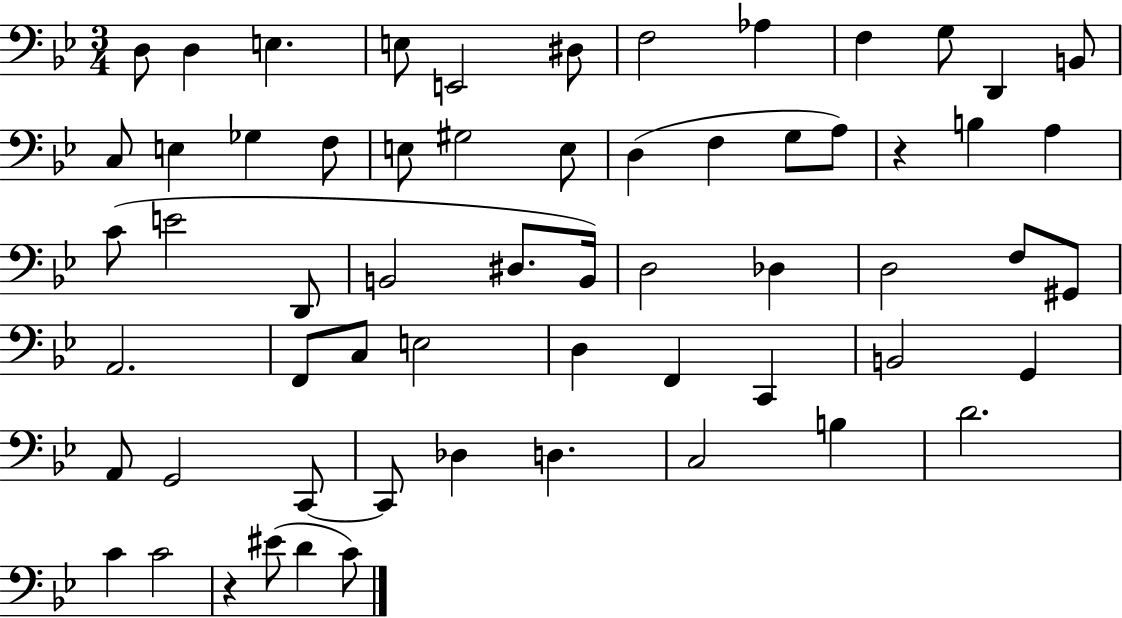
{
  \clef bass
  \numericTimeSignature
  \time 3/4
  \key bes \major
  d8 d4 e4. | e8 e,2 dis8 | f2 aes4 | f4 g8 d,4 b,8 | \break c8 e4 ges4 f8 | e8 gis2 e8 | d4( f4 g8 a8) | r4 b4 a4 | \break c'8( e'2 d,8 | b,2 dis8. b,16) | d2 des4 | d2 f8 gis,8 | \break a,2. | f,8 c8 e2 | d4 f,4 c,4 | b,2 g,4 | \break a,8 g,2 c,8~ | c,8 des4 d4. | c2 b4 | d'2. | \break c'4 c'2 | r4 eis'8( d'4 c'8) | \bar "|."
}